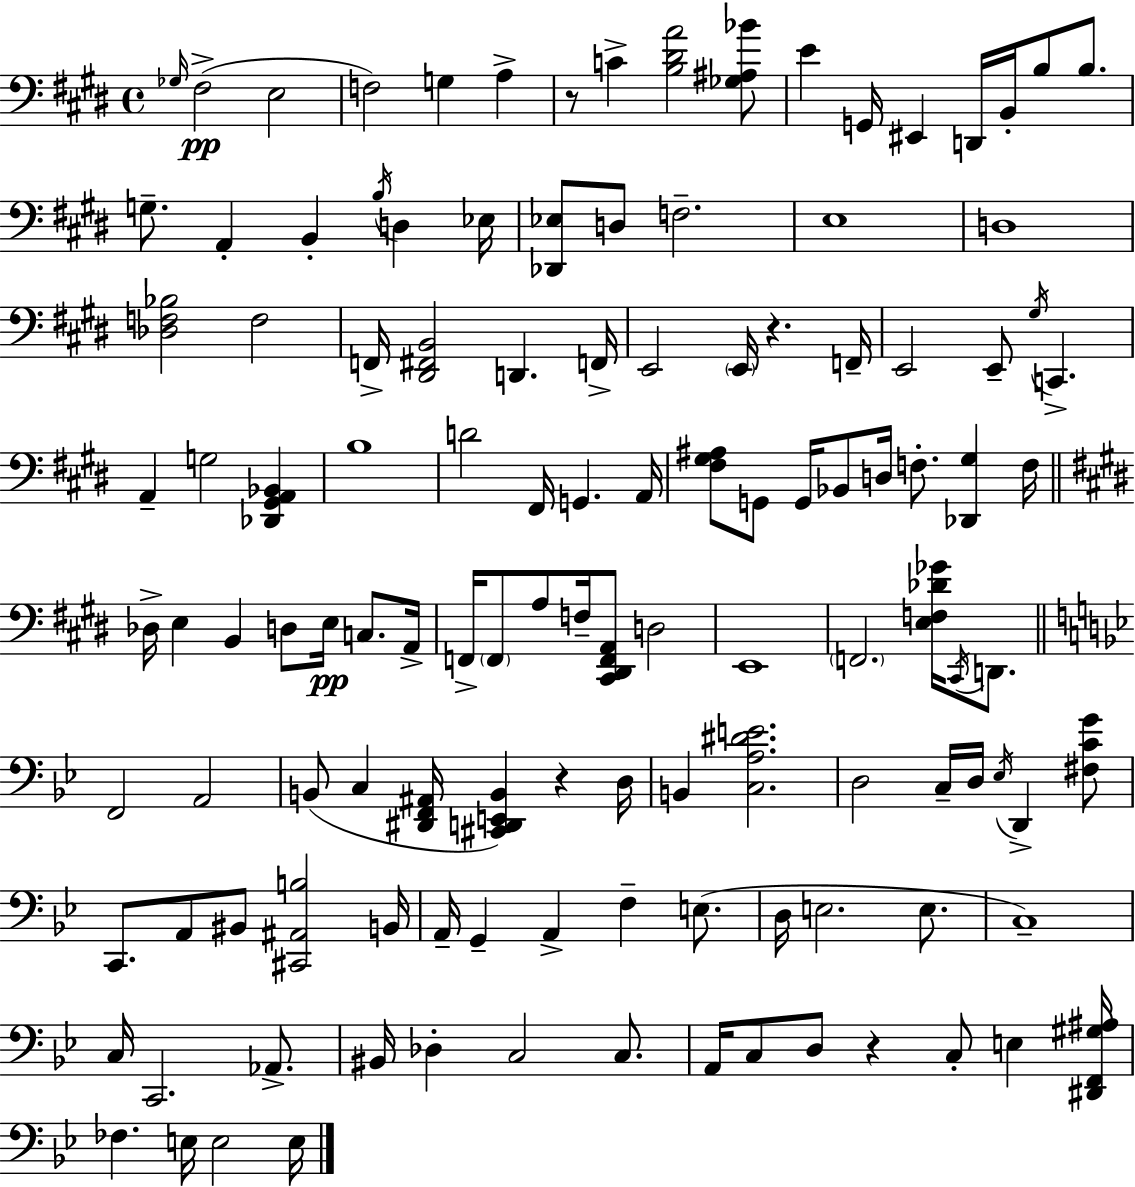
{Gb3/s} F#3/h E3/h F3/h G3/q A3/q R/e C4/q [B3,D#4,A4]/h [Gb3,A#3,Bb4]/e E4/q G2/s E#2/q D2/s B2/s B3/e B3/e. G3/e. A2/q B2/q {B3/s} D3/q Eb3/s [Db2,Eb3]/e D3/e F3/h. E3/w D3/w [Db3,F3,Bb3]/h F3/h F2/s [D#2,F#2,B2]/h D2/q. F2/s E2/h E2/s R/q. F2/s E2/h E2/e {G#3/s} C2/q. A2/q G3/h [Db2,G#2,A2,Bb2]/q B3/w D4/h F#2/s G2/q. A2/s [F#3,G#3,A#3]/e G2/e G2/s Bb2/e D3/s F3/e. [Db2,G#3]/q F3/s Db3/s E3/q B2/q D3/e E3/s C3/e. A2/s F2/s F2/e A3/e F3/s [C#2,D#2,F2,A2]/e D3/h E2/w F2/h. [E3,F3,Db4,Gb4]/s {C#2/s} D2/e. F2/h A2/h B2/e C3/q [D#2,F2,A#2]/s [C#2,D2,E2,B2]/q R/q D3/s B2/q [C3,A3,D#4,E4]/h. D3/h C3/s D3/s {Eb3/s} D2/q [F#3,C4,G4]/e C2/e. A2/e B#2/e [C#2,A#2,B3]/h B2/s A2/s G2/q A2/q F3/q E3/e. D3/s E3/h. E3/e. C3/w C3/s C2/h. Ab2/e. B#2/s Db3/q C3/h C3/e. A2/s C3/e D3/e R/q C3/e E3/q [D#2,F2,G#3,A#3]/s Fb3/q. E3/s E3/h E3/s